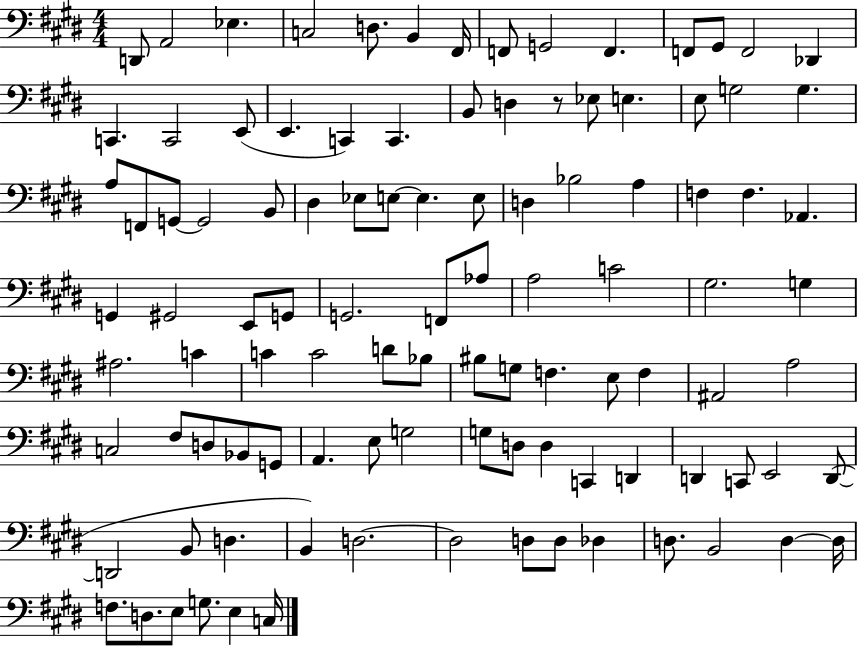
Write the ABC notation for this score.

X:1
T:
M:4/4
L:1/8
K:E clef=bass
=D,, A,,4 _E,3 | =C,4 =D,3/2 B,,2 F,,/2 | =F,, =G,,4 =F,,3 | =F,, G,, =F,,4 _D,,2 |
=C,,3 =C,,4 (E,, | E,,3 =C,,2) =C,,3 | B,, =D,2 z _E, =E,3 | E, =G,4 =G,3 |
A, =F,, =G,,- =G,,4 B,, | D,2 _E, =E,- =E,3 =E, | =D,2 _B,4 A,2 | =F,2 =F,3 _A,,3 |
=G,,2 ^G,,4 E,, =G,, | =G,,6 =F,, _A, | A,4 =C4 | G,6 =G,2 |
^A,6 =C2 | =C2 =C4 =D _B, | ^B, =G, =F,3 E, =F,2 | ^A,,4 =A,4 |
=C,4 F, =D, _B,, =G,, | A,,3 E, =G,4 | =G, =D, =D,2 =C,,2 =D,,2 | =D,,2 =C,, E,,4 (=D,,- |
=D,,4 B,, =D,3 | B,,2) =D,6- | =D,4 =D, =D, _D,2 | =D,3/2 B,,4 =D,2- =D,/2 |
=F,3/2 =D,3/2 E, =G,3/2 E,2 =C,/2 |]